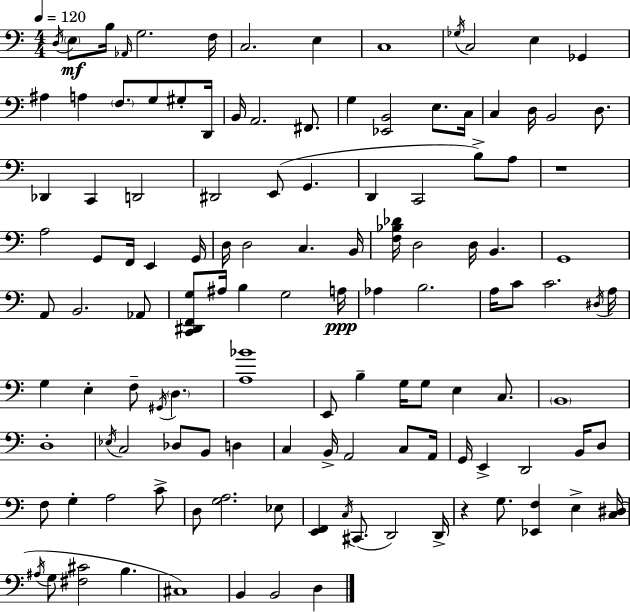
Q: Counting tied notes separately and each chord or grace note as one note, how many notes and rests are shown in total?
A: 124